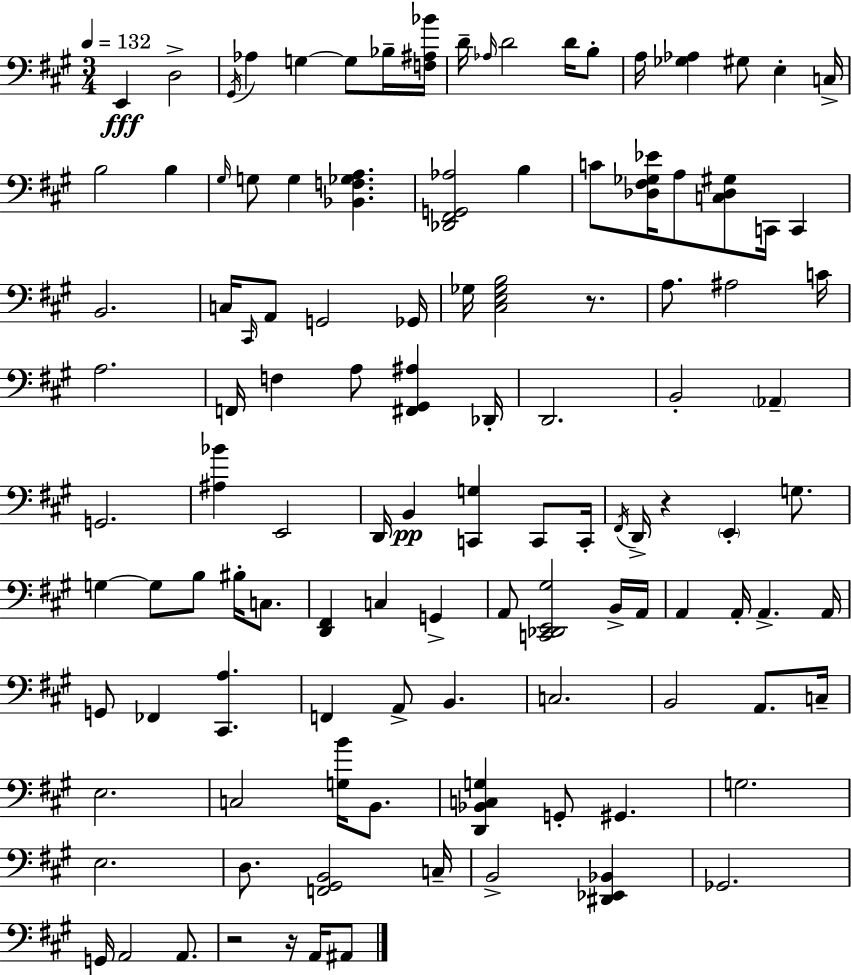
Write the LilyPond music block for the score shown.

{
  \clef bass
  \numericTimeSignature
  \time 3/4
  \key a \major
  \tempo 4 = 132
  e,4\fff d2-> | \acciaccatura { gis,16 } aes4 g4~ g8 bes16-- <f ais bes'>16 | d'16-- \grace { aes16 } d'2 d'16 b8-. | a16 <ges aes>4 gis8 e4-. c16-> | \break b2 b4 | \grace { gis16 } g8 g4 <bes, f ges a>4. | <des, fis, g, aes>2 b4 | c'8 <des fis ges ees'>16 a8 <c des gis>8 c,16 c,4 | \break b,2. | c16 \grace { cis,16 } a,8 g,2 ges,16 | ges16 <cis e ges b>2 r8. | a8. ais2 c'16 | \break a2. | f,16 f4 a8 <fis, gis, ais>4 des,16-. | d,2. | b,2-. \parenthesize aes,4-- | \break g,2. | <ais bes'>4 e,2 | d,16 b,4\pp <c, g>4 c,8 c,16-. | \acciaccatura { fis,16 } d,16-> r4 \parenthesize e,4-. g8. | \break g4~ g8 b8 bis16-. c8. | <d, fis,>4 c4 g,4-> | a,8 <c, des, e, gis>2 b,16-> a,16 | a,4 a,16-. a,4.-> a,16 | \break g,8 fes,4 <cis, a>4. | f,4 a,8-> b,4. | c2. | b,2 a,8. c16-- | \break e2. | c2 <g b'>16 b,8. | <d, bes, c g>4 g,8-. gis,4. | g2. | \break e2. | d8. <f, gis, b,>2 c16-- | b,2-> <dis, ees, bes,>4 | ges,2. | \break g,16 a,2 a,8. | r2 r16 a,16 ais,8 | \bar "|."
}